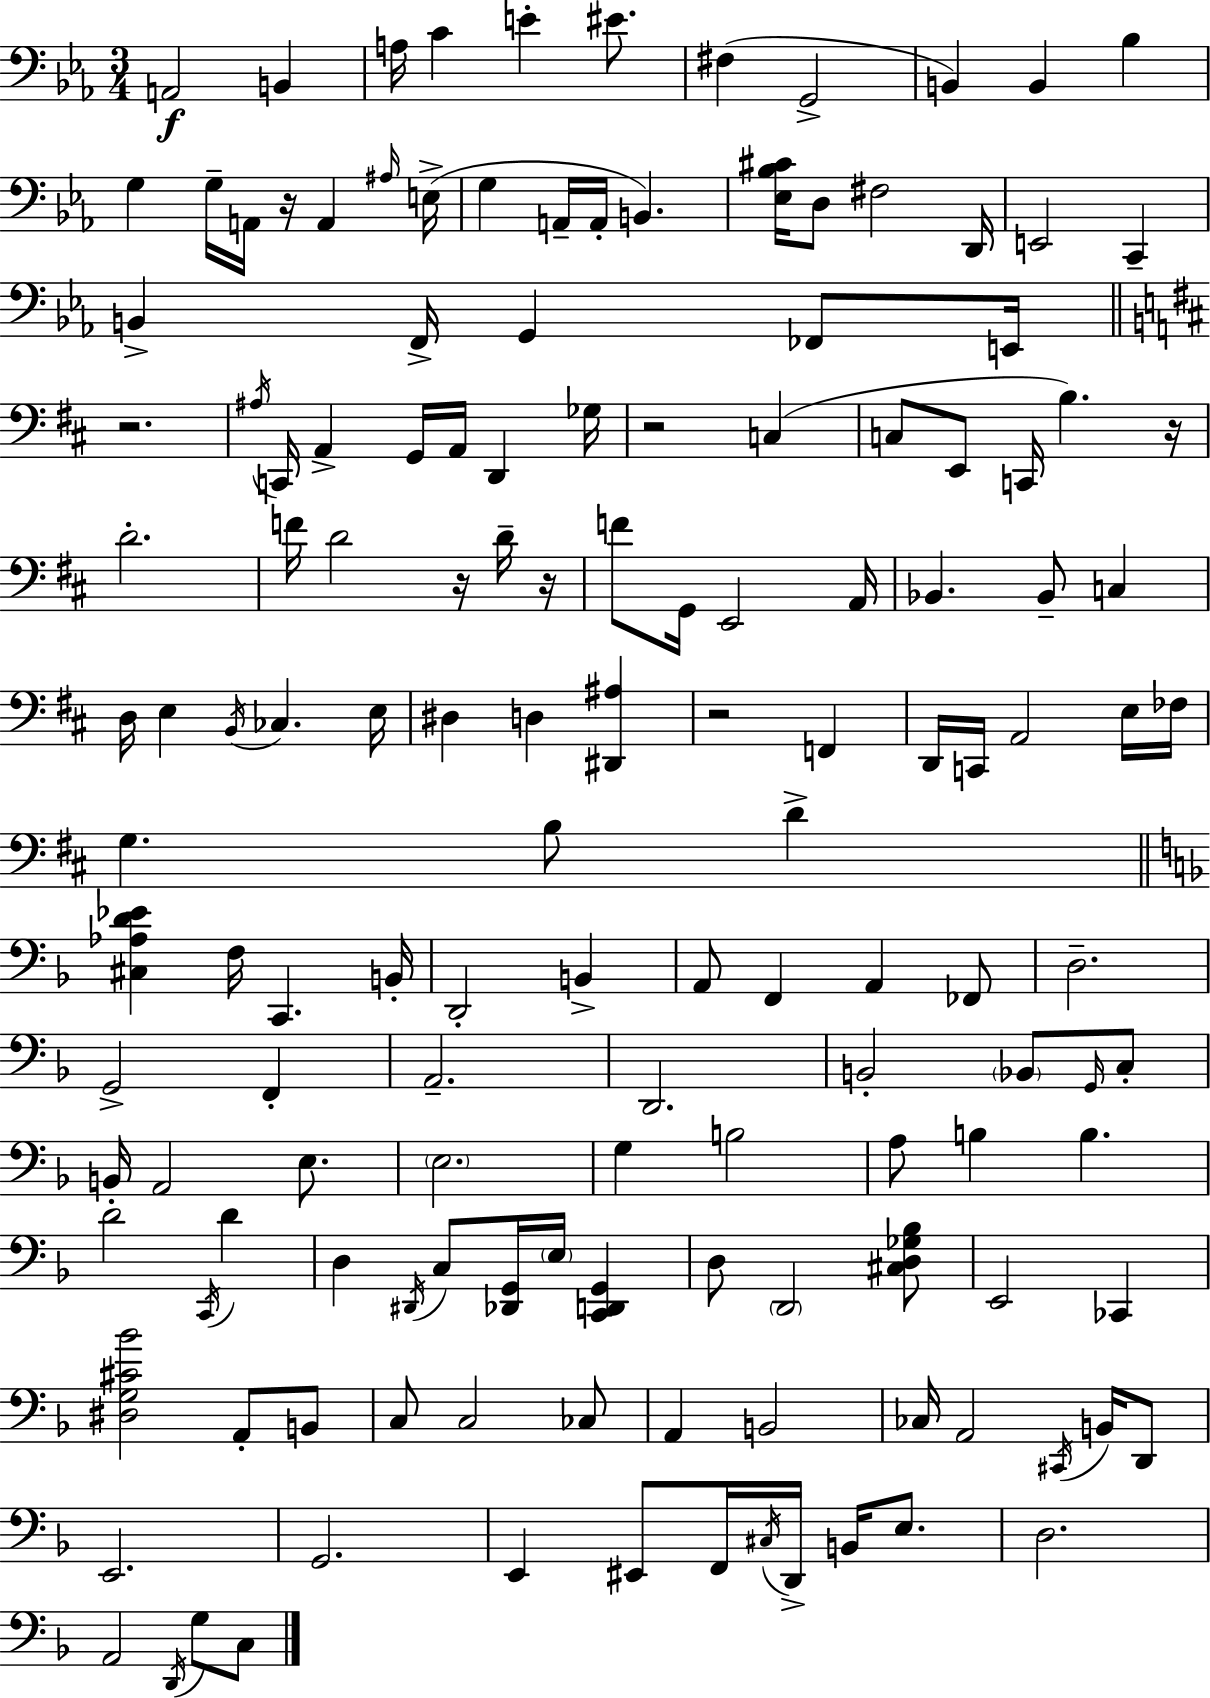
X:1
T:
M:3/4
L:1/8
K:Cm clef=bass
!f!=A,,4 =B,,2 | =A,/2 C2 .=E2 ^E3/2 | (^F,2 !accent!G,,4 | =B,,2) =B,,2 _B,2 |
G,2 !tenuto!G,/2 =A,,/2 z/2 =A,,2 {^A,/2} (!accent!=E,/2 | G,2 !tenuto!=A,,/2 .=A,,/2 =B,,3) | [E,B,^C]/2 D, ^F,4 D,,/2 | =E,,4 !tenuto!C,,2 |
!accent!=B,,2 !accent!F,,/2 G,,2 _F,, =E,,/2 ||
K:Bm clef=bass
z6 | {/^A,/2} =C,,/2 !accent!=A,,2 G,,/2 =A,,/2 D,,2 _G,/2 | z4 (=C,2 | =C, E,, =C,,/2 B,3) z/2 |
.D6 | =F/2 D4 z/2 !tenuto!D/2 z/2 | =F G,,/2 E,,4 A,,/2 | _B,,3 !tenuto!_B,, =C,2 |
D,/2 E,2 {/B,,/2} _C,3 E,/2 | ^D,2 =D,2 [^D,,^A,]2 | z4 =F,,2 | D,,/2 =C,,/2 A,,4 E,/2 _F,/2 |
G,3 B, !accent!D2 ||
K:F clef=bass
[^C,_A,D_E]2 F,/2 =C,,3 .=B,,/2 | .D,,4 !accent!=B,,2 | A,, F,,2 A,,2 _F,, | !tenuto!D,6 |
!accent!G,,4 .F,,2 | !tenuto!A,,6 | D,,6 | .=B,,4 _B,, {G,,/2} .C, |
.=B,,/2 A,,4 E,3/2 | E,6 | G,2 =B,4 | A, =B,2 =B,3 |
D4 {/C,,/2} D2 | D,2 {/^D,,/2} C, [_D,,G,,]/2 E,/2 [C,,=D,,G,,]2 | D, D,,4 [^C,D,_G,B,] | E,,4 _C,,2 |
[^D,G,^CB]4 .A,, =B,, | C, C,4 _C, | A,,2 =B,,4 | _C,/2 A,,4 {/^C,,/2} =B,,/2 D,, |
E,,6 | G,,6 | E,,2 ^E,, F,,/2 {/^C,/2} !accent!D,,/2 =B,,/2 =E,3/2 | D,6 |
A,,4 {/D,,/2} G, C, |]